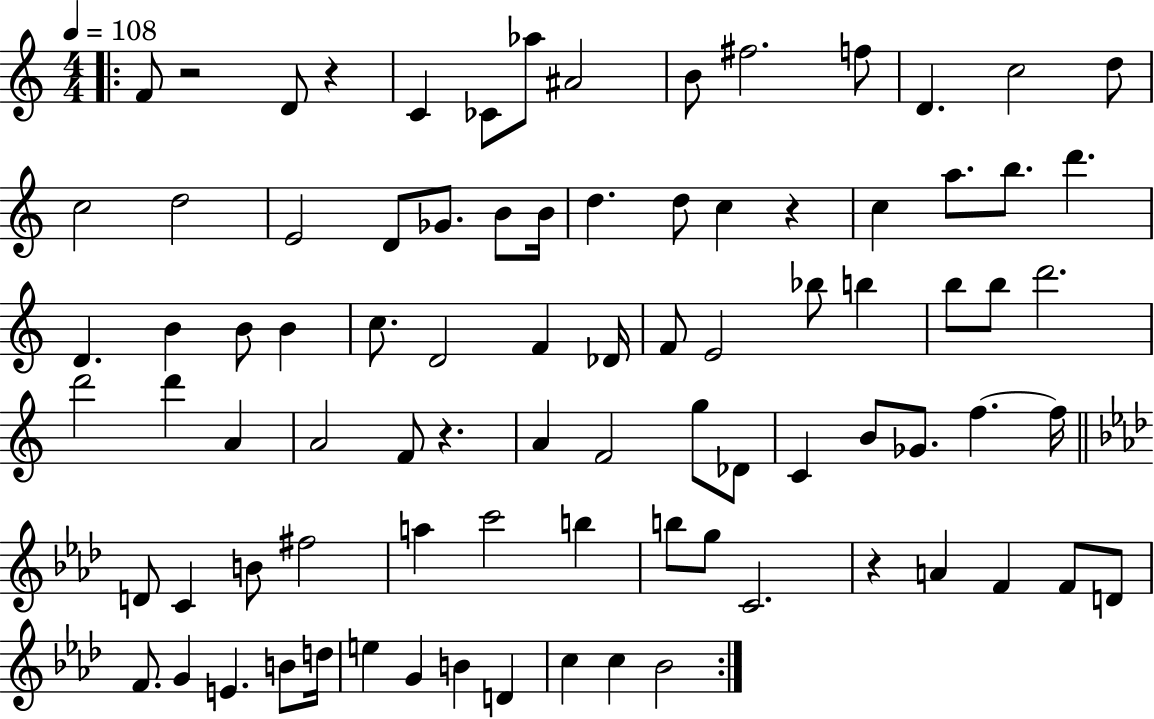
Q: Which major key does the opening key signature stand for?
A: C major